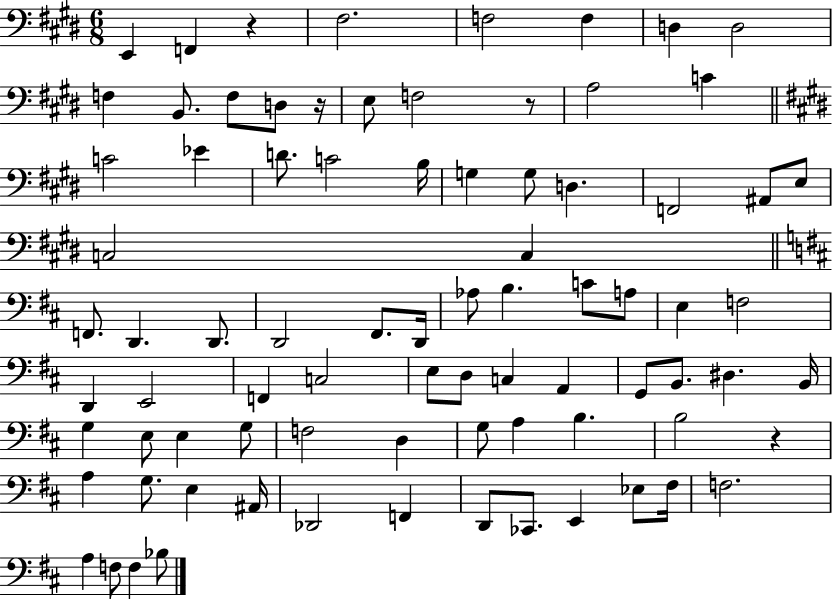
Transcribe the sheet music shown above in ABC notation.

X:1
T:
M:6/8
L:1/8
K:E clef=bass
E,,2 =F,,2 z2 | F,6 | =F,4 =F,2 | =D,2 =D,4 |
=F,2 B,,3/2 =F, =D, z/2 | E, =F,4 z | A,4 =C2 ||
K:E clef=bass
=C4 _E2 | =D3/2 =C4 B,/2 | =G,2 =G, =D,3 | =F,,4 ^A,, E, |
=C,4 =C,2 ||
K:Bm clef=bass
=F,,3/2 D,,3 D,,3/2 | D,,4 F,,3/2 D,,/2 | _A, B,3 =C =A, | E,2 =F,4 |
D,,2 E,,4 | =F,,2 =C,4 | E, D, =C,2 A,,2 | G,, B,,3/2 ^D,3 B,,/2 |
G,2 E, E,2 G, | =F,4 D,2 | G, A,2 B,3 | B,4 z2 |
A,2 G,3/2 E,2 ^A,,/2 | _D,,4 =F,,2 | D,, _C,,3/2 E,,2 _E, F,/2 | =F,6 |
A,2 =F, =F,2 _B, |]